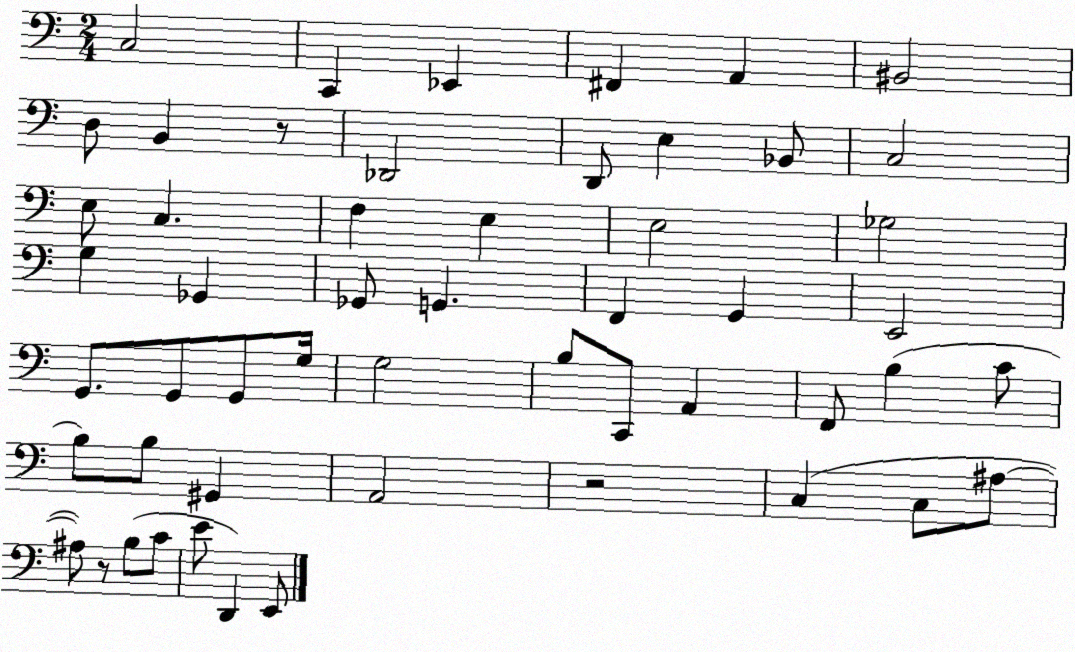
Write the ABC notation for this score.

X:1
T:
M:2/4
L:1/8
K:C clef=bass
C,4 | C,,2 _E,,2 | ^F,,2 A,,2 | ^B,,4 |
D, B,,2 z | _D,,4 | D,, E,2 _B,, | C,4 |
E, C,3 | F,2 E,2 | E,4 | _G,4 |
G,2 _G,,2 | _G,, =G,,3 | F,,2 G,,2 | E,,4 |
G,,3/2 G,, G,, G,/2 | G,4 | B, C,, A,,2 | F,, (B,2 C |
B,) B, ^G,,2 | A,,4 | z4 | (C,2 C, ^A,- |
^A,) z (B, C | E D,,2) E,, |]